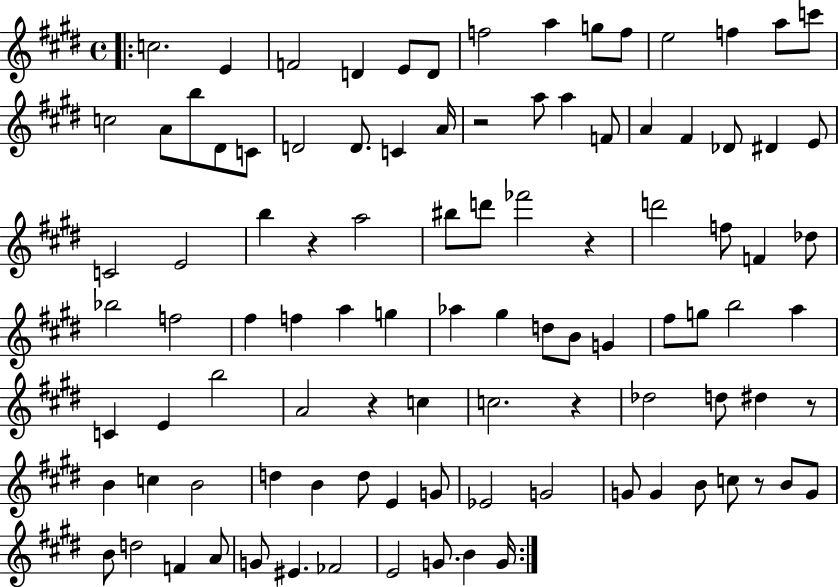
C5/h. E4/q F4/h D4/q E4/e D4/e F5/h A5/q G5/e F5/e E5/h F5/q A5/e C6/e C5/h A4/e B5/e D#4/e C4/e D4/h D4/e. C4/q A4/s R/h A5/e A5/q F4/e A4/q F#4/q Db4/e D#4/q E4/e C4/h E4/h B5/q R/q A5/h B#5/e D6/e Fb6/h R/q D6/h F5/e F4/q Db5/e Bb5/h F5/h F#5/q F5/q A5/q G5/q Ab5/q G#5/q D5/e B4/e G4/q F#5/e G5/e B5/h A5/q C4/q E4/q B5/h A4/h R/q C5/q C5/h. R/q Db5/h D5/e D#5/q R/e B4/q C5/q B4/h D5/q B4/q D5/e E4/q G4/e Eb4/h G4/h G4/e G4/q B4/e C5/e R/e B4/e G4/e B4/e D5/h F4/q A4/e G4/e E#4/q. Fb4/h E4/h G4/e. B4/q G4/s